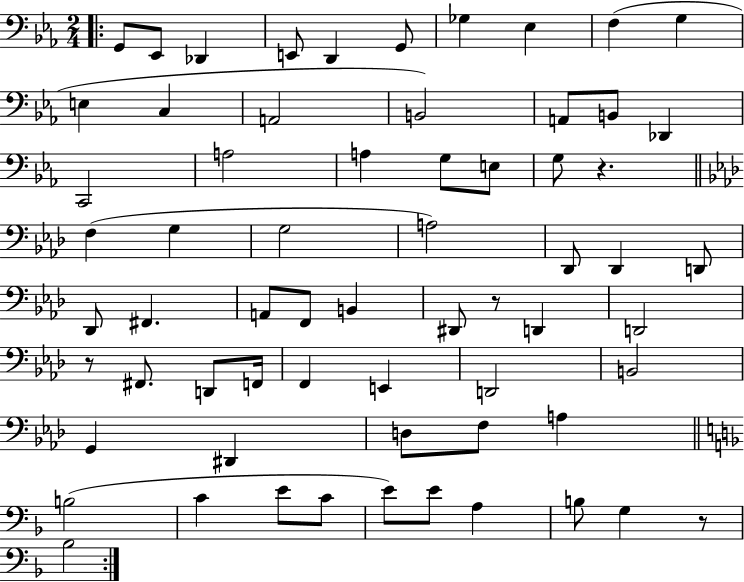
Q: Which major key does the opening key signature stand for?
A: Eb major